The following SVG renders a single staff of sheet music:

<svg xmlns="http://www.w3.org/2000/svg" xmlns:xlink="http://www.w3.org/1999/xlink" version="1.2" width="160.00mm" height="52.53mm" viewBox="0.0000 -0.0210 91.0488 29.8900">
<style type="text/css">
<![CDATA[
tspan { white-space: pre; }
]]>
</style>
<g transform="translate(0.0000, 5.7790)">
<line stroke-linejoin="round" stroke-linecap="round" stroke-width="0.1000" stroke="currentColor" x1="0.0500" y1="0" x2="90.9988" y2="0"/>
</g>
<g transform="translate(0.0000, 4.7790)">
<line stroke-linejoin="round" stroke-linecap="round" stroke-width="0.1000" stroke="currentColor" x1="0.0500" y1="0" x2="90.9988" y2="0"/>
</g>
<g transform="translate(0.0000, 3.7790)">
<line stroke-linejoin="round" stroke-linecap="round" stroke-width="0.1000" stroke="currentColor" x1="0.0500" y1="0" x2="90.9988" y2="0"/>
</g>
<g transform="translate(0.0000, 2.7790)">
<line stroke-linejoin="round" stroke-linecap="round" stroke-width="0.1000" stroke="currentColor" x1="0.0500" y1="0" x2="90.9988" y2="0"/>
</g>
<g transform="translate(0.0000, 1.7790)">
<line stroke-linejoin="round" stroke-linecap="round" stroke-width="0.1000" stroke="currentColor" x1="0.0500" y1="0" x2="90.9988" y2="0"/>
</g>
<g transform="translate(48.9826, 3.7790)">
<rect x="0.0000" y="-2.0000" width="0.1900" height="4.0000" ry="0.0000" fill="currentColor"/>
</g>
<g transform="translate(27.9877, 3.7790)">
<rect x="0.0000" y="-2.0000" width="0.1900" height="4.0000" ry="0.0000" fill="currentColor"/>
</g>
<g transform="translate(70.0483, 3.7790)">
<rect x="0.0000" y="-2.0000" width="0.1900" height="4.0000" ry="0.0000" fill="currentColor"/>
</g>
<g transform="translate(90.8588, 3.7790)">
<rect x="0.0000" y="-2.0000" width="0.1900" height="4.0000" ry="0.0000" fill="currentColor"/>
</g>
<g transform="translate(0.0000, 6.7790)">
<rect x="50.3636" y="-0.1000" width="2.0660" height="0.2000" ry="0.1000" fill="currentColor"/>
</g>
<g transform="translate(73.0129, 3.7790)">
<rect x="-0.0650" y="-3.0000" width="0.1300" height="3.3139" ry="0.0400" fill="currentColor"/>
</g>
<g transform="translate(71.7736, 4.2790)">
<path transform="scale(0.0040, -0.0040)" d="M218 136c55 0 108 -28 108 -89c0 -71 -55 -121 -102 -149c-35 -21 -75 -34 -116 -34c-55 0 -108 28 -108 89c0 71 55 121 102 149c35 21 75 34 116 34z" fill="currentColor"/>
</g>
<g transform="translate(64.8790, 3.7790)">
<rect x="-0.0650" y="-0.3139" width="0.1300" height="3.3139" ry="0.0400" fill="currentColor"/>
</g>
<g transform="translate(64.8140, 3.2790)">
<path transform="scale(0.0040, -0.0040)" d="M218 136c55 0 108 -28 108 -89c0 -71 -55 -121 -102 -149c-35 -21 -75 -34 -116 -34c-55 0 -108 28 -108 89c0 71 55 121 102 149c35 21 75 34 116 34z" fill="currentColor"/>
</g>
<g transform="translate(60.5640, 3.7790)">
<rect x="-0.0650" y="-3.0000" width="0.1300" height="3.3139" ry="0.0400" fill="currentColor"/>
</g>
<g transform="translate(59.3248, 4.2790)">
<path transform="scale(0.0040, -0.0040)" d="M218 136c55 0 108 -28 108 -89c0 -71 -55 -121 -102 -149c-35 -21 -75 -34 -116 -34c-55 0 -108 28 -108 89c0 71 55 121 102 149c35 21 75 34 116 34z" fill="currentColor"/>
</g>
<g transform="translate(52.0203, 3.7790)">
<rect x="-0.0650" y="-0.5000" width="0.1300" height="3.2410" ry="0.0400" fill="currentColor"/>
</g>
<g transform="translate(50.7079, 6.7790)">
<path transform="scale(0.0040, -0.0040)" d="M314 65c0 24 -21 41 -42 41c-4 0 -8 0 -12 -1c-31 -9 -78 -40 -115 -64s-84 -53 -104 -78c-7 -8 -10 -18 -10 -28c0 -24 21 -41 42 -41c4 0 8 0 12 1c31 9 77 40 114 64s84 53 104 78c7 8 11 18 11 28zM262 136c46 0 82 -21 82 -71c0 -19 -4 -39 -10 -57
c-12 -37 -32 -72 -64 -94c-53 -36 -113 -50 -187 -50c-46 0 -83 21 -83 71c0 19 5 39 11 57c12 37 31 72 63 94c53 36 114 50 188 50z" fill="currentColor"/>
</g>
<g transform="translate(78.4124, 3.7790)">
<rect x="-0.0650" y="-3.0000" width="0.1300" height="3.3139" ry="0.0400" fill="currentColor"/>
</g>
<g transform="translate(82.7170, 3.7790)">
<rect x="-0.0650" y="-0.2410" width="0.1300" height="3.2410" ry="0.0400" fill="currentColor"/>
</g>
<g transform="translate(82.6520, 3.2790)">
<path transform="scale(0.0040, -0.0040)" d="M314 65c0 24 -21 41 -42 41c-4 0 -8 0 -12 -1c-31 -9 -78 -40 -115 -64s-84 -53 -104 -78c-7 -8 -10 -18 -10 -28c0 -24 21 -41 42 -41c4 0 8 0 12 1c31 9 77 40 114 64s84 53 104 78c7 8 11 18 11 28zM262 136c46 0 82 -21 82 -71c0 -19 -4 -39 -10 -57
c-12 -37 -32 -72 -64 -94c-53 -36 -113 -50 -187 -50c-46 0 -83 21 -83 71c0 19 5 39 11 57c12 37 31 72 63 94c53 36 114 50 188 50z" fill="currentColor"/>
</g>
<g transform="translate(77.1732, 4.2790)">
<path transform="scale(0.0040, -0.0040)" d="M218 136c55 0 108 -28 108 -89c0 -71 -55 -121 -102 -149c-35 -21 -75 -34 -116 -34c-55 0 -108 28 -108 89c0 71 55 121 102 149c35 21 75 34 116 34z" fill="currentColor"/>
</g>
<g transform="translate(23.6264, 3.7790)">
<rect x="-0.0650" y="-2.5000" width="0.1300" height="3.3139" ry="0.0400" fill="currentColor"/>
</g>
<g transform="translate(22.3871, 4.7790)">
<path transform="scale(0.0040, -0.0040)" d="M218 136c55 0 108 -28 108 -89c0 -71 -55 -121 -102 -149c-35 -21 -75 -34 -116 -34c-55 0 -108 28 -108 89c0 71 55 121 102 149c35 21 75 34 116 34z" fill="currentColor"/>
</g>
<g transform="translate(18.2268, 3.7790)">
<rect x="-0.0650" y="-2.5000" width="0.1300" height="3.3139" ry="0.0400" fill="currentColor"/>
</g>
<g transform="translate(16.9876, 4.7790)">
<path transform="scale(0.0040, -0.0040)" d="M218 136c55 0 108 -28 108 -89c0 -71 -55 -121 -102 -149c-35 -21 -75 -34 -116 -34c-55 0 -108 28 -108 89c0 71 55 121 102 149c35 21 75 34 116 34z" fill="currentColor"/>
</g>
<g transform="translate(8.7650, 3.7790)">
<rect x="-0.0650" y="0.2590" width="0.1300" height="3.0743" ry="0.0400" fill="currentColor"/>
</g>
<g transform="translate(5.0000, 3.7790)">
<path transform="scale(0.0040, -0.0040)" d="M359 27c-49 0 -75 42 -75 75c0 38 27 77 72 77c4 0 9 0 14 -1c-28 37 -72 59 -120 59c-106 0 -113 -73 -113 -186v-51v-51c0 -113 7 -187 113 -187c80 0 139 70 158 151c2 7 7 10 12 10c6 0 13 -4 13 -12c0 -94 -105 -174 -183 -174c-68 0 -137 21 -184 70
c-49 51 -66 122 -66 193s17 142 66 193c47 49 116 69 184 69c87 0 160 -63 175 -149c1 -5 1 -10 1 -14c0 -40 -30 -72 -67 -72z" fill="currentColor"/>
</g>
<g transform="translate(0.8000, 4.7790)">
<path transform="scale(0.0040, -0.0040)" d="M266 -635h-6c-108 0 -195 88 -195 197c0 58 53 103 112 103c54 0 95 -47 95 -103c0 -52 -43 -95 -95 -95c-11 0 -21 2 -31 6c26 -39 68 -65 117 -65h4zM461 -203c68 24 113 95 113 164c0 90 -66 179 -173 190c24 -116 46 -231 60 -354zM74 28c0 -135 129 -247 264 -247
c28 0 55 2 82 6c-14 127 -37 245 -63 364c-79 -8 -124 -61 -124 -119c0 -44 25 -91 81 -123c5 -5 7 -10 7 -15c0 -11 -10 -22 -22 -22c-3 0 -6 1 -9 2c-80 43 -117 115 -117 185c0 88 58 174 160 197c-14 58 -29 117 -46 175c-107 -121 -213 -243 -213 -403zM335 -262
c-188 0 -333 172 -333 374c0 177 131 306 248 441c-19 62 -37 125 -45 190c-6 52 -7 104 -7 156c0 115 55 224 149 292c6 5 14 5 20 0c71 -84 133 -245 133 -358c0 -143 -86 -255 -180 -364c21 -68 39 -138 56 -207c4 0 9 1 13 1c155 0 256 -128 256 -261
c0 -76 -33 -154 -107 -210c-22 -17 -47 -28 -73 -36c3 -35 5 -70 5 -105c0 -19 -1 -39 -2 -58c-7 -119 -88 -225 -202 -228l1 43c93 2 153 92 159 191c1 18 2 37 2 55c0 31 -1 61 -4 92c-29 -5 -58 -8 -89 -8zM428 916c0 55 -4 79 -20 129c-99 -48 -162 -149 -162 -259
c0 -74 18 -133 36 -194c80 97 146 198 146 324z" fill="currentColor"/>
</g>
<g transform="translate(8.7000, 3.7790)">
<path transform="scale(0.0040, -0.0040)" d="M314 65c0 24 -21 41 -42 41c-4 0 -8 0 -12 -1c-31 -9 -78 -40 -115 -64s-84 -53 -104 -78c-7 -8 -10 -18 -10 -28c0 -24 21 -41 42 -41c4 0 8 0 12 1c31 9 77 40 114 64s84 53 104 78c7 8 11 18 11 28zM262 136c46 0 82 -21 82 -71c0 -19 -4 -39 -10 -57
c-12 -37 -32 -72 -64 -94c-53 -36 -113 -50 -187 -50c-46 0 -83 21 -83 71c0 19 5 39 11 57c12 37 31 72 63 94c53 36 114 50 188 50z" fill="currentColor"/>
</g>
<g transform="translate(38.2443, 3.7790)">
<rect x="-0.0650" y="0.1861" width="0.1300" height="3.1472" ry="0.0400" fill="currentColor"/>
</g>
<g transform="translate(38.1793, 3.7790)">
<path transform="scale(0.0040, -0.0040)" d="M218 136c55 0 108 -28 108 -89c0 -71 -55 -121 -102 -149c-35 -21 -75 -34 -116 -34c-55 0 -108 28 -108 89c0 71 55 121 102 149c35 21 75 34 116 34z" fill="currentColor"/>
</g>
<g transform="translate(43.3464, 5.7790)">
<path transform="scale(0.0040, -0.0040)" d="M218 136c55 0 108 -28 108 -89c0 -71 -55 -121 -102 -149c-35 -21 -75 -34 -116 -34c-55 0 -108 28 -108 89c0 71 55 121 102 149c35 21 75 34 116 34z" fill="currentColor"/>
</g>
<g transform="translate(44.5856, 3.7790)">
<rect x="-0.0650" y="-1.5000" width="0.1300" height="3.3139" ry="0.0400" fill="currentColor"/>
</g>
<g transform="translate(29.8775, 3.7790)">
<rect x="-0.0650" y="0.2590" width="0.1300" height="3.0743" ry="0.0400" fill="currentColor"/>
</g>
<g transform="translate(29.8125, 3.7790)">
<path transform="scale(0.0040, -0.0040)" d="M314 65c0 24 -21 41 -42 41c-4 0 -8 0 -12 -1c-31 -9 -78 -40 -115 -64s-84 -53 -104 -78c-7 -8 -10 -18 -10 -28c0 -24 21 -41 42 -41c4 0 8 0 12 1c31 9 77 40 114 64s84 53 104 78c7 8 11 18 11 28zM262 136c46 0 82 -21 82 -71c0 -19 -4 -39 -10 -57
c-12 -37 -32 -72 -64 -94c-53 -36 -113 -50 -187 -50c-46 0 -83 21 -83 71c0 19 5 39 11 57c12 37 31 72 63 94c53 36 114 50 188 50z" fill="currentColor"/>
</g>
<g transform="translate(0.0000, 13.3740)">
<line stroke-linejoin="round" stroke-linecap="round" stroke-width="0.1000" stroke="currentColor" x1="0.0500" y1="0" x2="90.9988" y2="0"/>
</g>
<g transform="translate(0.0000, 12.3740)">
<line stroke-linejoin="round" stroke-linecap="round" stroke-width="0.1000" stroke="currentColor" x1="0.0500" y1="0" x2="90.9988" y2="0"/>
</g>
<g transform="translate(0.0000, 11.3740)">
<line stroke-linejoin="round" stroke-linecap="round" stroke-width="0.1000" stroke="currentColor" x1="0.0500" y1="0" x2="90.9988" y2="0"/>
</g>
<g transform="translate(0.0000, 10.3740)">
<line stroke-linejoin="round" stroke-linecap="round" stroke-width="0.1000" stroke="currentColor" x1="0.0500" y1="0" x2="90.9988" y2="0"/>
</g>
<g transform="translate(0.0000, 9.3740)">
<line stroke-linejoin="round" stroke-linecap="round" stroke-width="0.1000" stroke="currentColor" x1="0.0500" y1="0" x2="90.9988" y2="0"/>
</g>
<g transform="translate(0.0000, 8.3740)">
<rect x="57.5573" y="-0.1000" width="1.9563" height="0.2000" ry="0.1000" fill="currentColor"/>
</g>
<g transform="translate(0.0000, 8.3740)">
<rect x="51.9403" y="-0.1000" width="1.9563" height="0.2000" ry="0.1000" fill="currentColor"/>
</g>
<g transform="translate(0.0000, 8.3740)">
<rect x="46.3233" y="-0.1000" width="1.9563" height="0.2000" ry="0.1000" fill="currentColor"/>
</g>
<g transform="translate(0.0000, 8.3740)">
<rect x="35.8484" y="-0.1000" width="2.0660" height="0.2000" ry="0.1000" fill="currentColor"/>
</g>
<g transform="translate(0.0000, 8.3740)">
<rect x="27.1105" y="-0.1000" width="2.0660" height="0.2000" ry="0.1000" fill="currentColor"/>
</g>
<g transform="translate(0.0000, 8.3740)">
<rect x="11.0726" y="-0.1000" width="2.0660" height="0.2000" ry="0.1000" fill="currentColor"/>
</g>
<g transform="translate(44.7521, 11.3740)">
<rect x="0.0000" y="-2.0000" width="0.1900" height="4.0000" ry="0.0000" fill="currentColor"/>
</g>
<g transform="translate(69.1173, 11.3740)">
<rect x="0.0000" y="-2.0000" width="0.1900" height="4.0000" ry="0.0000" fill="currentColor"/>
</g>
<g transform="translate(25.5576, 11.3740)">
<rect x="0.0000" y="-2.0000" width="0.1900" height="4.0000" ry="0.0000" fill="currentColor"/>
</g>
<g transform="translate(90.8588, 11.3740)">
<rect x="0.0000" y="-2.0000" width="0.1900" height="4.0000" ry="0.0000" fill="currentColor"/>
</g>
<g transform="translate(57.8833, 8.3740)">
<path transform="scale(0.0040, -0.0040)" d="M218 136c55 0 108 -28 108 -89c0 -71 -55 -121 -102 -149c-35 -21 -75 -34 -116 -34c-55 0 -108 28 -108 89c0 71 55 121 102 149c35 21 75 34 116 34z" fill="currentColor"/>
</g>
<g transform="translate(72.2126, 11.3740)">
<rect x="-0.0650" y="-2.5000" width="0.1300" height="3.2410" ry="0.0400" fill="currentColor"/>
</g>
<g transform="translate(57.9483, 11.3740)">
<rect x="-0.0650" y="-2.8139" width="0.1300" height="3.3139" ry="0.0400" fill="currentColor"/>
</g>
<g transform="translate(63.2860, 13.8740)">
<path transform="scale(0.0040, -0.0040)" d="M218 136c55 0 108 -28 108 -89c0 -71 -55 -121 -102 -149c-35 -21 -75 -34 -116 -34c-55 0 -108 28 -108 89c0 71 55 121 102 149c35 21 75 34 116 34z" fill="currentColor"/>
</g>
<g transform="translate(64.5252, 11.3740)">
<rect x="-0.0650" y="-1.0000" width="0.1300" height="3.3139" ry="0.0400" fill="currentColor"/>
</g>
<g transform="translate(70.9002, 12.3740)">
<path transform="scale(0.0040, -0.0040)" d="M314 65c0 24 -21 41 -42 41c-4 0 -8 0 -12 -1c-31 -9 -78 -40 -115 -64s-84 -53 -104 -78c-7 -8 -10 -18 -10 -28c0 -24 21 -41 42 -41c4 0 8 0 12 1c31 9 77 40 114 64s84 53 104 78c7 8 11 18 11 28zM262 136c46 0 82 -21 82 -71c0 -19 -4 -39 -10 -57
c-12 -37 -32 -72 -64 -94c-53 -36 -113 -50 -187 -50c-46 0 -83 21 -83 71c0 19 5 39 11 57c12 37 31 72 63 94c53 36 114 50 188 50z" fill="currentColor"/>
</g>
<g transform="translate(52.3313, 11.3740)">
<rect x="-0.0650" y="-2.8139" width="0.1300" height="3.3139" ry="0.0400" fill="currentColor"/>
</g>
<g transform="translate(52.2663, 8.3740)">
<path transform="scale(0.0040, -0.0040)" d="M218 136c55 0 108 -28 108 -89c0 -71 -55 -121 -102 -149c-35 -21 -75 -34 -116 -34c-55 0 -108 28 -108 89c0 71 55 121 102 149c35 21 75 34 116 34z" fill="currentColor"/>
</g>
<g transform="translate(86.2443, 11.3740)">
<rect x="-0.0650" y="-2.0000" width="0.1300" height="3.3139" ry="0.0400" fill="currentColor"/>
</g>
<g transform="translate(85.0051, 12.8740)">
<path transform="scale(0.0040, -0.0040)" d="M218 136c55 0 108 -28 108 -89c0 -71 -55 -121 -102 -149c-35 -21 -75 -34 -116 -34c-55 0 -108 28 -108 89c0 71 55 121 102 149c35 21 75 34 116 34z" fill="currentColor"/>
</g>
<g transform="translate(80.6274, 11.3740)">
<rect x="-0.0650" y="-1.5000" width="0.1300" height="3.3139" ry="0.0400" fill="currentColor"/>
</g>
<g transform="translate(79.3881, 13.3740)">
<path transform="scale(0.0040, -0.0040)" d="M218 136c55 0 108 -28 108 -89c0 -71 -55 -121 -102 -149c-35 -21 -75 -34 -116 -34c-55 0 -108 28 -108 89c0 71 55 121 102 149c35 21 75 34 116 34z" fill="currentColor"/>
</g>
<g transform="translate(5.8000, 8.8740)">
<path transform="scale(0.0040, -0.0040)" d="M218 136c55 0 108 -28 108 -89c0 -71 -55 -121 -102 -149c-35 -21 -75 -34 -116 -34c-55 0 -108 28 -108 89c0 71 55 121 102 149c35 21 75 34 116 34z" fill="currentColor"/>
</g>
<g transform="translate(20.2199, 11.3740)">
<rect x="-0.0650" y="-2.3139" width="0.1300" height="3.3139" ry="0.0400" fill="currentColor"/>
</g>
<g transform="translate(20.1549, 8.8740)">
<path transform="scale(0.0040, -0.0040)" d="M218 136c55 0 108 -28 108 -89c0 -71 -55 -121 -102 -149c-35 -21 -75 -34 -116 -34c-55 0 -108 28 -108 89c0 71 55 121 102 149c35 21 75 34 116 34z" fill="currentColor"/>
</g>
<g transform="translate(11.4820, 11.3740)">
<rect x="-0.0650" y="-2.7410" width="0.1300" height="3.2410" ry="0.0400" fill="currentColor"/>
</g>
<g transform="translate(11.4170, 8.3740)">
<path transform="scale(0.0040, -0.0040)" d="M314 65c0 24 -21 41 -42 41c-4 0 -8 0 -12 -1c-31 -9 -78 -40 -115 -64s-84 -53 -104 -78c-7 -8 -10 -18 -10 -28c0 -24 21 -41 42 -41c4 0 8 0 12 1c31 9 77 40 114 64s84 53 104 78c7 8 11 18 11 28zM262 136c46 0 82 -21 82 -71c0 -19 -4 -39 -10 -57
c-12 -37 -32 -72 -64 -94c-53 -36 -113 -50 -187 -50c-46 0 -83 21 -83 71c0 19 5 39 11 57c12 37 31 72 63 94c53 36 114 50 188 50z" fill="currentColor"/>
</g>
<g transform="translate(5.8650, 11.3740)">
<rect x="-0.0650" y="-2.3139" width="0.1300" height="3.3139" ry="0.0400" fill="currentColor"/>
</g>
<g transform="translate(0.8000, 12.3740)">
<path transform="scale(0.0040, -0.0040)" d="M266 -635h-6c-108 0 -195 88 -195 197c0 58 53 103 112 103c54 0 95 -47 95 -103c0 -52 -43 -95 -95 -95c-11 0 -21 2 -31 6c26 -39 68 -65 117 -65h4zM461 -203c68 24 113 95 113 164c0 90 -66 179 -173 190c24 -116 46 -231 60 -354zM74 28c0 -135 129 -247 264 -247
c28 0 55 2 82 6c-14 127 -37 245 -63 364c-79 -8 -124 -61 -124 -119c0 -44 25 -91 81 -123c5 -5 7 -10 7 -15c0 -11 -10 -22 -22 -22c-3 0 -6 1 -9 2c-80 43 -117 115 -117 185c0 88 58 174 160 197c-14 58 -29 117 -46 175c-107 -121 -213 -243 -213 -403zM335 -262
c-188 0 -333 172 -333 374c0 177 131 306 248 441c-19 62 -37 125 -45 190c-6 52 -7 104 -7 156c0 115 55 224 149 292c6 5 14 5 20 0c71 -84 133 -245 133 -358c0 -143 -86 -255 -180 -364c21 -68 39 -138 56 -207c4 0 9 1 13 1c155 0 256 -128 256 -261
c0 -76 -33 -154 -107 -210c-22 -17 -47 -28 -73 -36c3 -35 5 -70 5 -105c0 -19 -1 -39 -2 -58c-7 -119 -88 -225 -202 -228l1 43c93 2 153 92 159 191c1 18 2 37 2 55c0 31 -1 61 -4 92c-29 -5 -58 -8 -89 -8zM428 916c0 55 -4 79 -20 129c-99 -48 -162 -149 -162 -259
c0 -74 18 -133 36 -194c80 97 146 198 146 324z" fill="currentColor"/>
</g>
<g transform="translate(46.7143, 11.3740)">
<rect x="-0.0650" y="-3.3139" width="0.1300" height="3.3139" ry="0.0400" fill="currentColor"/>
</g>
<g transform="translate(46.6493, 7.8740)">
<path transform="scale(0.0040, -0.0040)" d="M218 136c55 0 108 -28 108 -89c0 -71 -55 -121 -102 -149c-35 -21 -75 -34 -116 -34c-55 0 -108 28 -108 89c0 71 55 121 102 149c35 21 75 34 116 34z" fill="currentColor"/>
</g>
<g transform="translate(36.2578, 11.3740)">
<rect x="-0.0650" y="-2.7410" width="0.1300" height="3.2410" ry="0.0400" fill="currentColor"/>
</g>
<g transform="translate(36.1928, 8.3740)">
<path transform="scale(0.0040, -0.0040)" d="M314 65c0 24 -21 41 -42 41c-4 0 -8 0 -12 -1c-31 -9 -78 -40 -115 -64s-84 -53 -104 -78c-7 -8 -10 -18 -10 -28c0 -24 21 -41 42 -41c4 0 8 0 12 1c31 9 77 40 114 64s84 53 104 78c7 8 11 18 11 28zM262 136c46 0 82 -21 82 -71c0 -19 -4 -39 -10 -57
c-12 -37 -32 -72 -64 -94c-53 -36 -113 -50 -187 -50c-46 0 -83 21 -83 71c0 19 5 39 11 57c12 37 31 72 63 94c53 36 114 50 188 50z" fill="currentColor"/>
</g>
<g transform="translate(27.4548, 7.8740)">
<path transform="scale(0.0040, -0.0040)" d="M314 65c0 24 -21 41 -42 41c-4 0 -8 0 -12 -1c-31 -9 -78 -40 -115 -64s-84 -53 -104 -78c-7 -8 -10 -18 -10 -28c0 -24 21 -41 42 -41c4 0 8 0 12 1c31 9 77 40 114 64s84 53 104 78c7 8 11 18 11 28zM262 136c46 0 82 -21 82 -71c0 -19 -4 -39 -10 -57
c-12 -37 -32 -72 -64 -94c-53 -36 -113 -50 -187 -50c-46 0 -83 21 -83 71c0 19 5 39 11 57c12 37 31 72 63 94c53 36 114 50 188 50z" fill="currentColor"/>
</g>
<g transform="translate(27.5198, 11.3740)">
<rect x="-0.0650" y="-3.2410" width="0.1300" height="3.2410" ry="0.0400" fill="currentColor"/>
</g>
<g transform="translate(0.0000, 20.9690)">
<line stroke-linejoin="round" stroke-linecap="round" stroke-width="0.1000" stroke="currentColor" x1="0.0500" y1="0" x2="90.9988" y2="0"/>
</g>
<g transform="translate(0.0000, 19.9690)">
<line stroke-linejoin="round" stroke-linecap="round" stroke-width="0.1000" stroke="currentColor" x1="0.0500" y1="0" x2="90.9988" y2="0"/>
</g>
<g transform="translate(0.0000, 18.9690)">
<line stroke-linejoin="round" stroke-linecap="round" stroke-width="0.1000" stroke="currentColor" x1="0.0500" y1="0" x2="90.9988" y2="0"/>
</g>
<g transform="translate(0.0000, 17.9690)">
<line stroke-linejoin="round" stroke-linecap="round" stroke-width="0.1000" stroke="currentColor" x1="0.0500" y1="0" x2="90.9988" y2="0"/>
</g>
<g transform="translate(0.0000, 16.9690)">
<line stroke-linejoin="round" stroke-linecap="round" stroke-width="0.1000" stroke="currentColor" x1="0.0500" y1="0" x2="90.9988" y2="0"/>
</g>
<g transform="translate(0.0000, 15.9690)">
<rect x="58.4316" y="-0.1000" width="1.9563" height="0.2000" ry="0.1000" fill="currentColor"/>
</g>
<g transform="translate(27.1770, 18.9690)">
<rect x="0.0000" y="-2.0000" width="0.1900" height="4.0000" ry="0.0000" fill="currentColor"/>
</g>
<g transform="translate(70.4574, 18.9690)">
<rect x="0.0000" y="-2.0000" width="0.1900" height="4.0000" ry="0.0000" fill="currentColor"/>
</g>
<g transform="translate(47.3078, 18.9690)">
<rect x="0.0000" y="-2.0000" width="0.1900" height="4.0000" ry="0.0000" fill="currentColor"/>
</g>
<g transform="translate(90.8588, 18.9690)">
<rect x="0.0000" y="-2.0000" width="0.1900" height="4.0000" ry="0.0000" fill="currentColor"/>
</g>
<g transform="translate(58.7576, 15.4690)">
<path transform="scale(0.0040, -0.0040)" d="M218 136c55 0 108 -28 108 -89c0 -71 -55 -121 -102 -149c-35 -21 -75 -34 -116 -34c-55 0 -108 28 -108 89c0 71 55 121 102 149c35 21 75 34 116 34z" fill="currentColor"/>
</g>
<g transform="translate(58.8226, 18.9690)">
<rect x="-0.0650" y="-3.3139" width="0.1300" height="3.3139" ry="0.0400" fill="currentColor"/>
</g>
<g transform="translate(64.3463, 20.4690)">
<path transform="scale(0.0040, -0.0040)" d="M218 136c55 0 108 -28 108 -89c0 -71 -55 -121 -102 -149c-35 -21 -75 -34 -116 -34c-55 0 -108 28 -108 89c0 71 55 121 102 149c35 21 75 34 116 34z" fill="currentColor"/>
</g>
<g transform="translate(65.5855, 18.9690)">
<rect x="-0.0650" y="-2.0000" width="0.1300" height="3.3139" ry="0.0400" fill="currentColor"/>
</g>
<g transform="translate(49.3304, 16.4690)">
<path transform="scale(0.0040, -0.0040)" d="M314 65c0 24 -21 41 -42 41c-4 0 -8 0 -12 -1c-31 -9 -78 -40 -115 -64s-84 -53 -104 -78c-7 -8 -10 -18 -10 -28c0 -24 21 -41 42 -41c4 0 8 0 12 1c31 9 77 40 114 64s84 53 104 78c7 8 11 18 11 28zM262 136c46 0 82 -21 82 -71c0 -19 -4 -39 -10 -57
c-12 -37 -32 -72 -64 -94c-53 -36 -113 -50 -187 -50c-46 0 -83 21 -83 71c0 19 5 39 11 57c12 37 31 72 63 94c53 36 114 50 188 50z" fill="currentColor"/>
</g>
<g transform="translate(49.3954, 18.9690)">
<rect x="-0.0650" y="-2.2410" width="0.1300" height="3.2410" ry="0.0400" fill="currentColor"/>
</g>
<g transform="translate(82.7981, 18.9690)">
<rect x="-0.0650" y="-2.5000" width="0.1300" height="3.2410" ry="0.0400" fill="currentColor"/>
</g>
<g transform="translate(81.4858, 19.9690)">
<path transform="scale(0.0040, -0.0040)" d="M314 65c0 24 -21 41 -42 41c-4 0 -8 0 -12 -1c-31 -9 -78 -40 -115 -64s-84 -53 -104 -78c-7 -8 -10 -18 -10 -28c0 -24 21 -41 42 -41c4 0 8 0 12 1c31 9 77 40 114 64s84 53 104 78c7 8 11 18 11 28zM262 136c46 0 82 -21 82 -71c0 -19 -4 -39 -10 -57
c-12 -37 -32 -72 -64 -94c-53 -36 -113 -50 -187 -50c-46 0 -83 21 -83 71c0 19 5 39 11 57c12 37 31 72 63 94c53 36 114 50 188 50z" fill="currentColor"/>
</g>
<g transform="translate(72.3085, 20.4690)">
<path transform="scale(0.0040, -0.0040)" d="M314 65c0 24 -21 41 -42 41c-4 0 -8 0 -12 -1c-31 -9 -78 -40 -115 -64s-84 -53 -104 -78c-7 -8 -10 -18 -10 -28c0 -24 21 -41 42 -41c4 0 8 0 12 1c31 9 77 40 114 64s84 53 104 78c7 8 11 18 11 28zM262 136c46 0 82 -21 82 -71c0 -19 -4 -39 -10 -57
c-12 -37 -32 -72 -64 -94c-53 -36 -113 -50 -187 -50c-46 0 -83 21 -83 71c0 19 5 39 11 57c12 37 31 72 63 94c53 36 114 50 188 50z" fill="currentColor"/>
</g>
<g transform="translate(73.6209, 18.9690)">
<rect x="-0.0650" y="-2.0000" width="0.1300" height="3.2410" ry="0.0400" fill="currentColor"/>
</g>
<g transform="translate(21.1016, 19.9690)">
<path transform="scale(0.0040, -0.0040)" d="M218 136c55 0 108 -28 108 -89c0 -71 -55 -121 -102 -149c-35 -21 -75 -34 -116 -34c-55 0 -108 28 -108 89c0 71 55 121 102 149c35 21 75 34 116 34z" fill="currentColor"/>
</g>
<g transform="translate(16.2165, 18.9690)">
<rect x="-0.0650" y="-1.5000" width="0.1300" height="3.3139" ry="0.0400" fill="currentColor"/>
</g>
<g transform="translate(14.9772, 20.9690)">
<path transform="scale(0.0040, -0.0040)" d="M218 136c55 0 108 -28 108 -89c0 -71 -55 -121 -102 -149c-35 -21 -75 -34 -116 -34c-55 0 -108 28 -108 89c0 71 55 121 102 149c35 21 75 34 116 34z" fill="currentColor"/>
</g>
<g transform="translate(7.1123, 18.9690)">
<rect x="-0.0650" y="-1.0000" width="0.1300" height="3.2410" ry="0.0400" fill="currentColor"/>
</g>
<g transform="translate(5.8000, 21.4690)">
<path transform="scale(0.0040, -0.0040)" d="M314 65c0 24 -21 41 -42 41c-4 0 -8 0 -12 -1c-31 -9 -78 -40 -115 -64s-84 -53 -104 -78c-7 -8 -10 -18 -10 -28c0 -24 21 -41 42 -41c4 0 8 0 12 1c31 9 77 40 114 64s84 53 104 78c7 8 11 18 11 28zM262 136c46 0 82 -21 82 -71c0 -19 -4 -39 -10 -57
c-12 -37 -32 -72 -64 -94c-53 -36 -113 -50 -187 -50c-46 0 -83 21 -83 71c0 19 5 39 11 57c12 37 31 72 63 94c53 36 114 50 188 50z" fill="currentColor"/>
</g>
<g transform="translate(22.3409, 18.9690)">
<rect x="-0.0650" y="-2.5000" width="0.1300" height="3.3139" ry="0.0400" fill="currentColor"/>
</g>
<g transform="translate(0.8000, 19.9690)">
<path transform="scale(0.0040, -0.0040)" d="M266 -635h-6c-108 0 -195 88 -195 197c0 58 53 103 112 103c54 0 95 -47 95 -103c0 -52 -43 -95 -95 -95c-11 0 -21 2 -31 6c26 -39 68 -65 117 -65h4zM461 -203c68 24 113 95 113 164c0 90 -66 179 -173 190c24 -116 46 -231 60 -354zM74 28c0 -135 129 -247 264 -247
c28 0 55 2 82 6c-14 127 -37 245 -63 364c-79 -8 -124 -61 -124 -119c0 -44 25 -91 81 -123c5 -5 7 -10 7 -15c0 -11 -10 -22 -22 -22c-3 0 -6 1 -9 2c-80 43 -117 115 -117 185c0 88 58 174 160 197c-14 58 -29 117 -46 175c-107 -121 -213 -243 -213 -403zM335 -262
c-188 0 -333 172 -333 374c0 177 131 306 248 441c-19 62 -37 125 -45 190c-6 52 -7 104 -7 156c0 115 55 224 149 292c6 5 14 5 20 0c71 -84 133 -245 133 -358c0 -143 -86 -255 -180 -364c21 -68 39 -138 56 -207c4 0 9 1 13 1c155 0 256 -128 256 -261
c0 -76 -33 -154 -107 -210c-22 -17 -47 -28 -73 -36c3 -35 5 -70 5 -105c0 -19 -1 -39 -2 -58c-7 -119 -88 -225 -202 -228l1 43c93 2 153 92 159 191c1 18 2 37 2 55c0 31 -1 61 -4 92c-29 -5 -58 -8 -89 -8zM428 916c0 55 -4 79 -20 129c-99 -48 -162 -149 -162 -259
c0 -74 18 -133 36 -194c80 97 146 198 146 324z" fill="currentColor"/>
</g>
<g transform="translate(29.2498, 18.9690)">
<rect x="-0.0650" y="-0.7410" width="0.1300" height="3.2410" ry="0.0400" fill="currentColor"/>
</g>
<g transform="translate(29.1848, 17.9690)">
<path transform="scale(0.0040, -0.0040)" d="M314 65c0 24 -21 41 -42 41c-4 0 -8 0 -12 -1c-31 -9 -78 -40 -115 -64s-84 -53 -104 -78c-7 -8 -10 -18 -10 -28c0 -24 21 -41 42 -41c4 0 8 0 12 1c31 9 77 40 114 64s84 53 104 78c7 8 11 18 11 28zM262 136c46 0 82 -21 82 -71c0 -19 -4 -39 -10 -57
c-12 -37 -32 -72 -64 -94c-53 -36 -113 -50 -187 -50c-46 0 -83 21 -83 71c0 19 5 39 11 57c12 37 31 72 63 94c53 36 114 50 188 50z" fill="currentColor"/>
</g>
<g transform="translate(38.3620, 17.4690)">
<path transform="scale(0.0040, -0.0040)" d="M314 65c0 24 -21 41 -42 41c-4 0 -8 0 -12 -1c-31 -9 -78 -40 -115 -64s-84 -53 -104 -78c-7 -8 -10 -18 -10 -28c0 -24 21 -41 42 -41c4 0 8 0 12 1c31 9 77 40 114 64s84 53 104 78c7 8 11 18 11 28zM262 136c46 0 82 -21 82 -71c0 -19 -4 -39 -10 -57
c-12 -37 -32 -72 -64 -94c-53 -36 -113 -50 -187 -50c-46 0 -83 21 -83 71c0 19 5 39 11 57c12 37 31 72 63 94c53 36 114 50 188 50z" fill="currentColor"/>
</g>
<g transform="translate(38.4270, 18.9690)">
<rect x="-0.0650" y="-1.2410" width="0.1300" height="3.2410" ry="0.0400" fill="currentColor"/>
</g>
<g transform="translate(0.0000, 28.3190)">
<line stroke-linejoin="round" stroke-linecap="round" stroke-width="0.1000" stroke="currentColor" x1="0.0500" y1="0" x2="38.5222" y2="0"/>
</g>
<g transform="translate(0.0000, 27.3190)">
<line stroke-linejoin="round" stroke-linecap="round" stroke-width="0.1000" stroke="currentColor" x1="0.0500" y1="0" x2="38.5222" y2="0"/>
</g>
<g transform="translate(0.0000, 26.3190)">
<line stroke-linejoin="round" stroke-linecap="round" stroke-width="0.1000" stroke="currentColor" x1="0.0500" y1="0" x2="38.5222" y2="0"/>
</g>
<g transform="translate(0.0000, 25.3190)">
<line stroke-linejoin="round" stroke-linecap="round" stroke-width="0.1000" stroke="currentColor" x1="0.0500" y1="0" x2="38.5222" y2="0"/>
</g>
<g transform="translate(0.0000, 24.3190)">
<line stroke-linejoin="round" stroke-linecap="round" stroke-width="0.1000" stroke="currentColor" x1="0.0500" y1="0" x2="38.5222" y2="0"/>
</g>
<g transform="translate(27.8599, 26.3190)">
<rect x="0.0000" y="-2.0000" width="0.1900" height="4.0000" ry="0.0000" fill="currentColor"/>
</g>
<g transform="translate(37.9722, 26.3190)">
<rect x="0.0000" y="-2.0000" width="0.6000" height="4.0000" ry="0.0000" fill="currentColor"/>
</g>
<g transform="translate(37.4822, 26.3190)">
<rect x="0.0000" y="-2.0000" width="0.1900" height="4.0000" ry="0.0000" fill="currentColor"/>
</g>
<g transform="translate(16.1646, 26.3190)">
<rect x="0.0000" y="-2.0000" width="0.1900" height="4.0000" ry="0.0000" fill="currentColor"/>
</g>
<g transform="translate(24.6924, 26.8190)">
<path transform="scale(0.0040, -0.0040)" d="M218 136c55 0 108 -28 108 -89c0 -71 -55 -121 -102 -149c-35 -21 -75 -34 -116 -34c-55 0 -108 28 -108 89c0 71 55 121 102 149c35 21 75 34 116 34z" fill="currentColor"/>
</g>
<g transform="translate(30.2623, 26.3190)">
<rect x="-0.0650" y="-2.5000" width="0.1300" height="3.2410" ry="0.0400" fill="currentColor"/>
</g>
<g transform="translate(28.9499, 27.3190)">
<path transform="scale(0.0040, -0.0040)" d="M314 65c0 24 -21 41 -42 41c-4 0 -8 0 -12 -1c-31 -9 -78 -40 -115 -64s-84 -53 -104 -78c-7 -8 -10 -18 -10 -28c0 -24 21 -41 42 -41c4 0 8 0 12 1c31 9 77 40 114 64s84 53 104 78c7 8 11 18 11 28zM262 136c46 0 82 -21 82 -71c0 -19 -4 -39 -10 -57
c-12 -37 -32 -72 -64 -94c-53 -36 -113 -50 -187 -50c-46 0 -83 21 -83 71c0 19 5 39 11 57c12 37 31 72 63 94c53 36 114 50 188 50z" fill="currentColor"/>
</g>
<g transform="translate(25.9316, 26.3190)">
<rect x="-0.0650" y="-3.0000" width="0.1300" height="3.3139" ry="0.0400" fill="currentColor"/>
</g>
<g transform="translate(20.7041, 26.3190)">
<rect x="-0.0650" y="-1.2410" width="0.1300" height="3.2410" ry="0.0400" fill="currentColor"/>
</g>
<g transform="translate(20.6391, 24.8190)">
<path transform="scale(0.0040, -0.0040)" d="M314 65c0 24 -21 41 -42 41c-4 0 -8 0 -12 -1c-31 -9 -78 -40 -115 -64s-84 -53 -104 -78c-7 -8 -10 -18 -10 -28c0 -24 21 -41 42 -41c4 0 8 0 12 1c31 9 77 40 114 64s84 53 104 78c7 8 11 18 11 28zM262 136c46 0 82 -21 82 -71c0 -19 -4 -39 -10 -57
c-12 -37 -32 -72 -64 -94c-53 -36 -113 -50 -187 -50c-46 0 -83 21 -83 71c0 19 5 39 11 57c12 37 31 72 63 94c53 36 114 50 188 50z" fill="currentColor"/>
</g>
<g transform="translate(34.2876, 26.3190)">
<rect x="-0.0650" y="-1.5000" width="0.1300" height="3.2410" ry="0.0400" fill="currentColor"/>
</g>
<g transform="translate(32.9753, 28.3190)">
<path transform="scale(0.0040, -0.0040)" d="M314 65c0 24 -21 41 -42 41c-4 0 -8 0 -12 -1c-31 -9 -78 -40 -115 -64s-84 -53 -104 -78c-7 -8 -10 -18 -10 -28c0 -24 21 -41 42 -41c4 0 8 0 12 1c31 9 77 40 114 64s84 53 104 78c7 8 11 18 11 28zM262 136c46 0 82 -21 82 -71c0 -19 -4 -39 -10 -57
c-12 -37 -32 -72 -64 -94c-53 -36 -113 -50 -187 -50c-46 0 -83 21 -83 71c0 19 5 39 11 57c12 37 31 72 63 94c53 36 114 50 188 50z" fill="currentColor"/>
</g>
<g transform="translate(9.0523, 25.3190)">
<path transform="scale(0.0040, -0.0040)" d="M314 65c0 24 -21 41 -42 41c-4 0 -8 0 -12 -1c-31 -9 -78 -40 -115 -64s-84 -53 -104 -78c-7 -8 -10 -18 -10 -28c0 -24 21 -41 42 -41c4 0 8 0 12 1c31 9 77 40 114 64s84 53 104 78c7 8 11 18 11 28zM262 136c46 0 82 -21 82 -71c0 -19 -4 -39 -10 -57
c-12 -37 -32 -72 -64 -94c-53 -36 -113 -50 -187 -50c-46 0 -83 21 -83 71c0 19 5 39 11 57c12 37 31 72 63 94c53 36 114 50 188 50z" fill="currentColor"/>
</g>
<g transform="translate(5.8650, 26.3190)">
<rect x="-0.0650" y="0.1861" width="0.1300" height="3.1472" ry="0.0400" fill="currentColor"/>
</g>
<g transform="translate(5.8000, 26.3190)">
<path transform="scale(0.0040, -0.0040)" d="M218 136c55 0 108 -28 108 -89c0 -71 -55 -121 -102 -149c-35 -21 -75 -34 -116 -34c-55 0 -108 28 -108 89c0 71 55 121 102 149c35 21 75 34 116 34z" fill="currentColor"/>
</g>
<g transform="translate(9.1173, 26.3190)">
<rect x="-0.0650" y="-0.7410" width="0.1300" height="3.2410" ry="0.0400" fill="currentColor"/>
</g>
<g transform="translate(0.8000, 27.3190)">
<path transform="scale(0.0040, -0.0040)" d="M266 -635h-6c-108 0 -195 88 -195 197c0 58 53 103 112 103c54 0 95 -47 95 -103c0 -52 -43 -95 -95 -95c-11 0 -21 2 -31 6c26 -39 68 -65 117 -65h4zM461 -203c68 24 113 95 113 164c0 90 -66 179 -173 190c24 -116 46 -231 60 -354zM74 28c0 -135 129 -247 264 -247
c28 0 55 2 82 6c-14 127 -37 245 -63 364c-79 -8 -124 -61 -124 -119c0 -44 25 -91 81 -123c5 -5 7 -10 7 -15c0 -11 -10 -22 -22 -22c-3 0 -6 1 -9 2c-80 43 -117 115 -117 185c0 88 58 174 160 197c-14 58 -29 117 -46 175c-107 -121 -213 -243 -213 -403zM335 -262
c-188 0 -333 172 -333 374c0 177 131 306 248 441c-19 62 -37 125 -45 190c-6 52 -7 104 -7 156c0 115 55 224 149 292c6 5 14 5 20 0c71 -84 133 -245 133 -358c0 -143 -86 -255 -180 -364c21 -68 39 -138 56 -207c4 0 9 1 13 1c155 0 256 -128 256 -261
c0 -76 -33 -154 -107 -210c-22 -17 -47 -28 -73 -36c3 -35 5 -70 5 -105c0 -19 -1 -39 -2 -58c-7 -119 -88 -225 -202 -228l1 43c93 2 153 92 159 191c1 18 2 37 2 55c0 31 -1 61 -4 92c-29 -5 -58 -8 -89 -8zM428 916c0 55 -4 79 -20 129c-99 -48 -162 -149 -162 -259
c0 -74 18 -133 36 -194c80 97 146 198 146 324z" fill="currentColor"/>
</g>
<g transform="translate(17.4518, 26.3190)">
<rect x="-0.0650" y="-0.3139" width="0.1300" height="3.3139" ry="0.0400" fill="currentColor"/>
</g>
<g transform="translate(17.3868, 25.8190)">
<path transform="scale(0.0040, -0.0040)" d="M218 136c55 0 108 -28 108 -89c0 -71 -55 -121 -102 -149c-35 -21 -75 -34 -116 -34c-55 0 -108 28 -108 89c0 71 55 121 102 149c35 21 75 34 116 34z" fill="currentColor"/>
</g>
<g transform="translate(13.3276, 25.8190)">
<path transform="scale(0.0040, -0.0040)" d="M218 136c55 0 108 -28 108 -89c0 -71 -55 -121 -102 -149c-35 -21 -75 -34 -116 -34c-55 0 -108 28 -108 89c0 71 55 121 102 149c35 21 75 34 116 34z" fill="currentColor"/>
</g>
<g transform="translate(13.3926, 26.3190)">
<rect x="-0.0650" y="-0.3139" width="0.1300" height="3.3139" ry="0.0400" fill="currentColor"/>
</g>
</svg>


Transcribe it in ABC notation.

X:1
T:
M:C
L:1/8
K:C
B4 G2 G2 | B4 B2 E2 | C4 A2 c2 | A2 A2 c4 |
g2 a4 g2 | b4 a4 | b2 a2 a2 D2 | G4 E2 F2 |
D4 E2 G2 | d4 e4 | g4 b2 F2 | F4 G4 |
B2 d4 c2 | c2 e4 A2 | G4 E4 |]